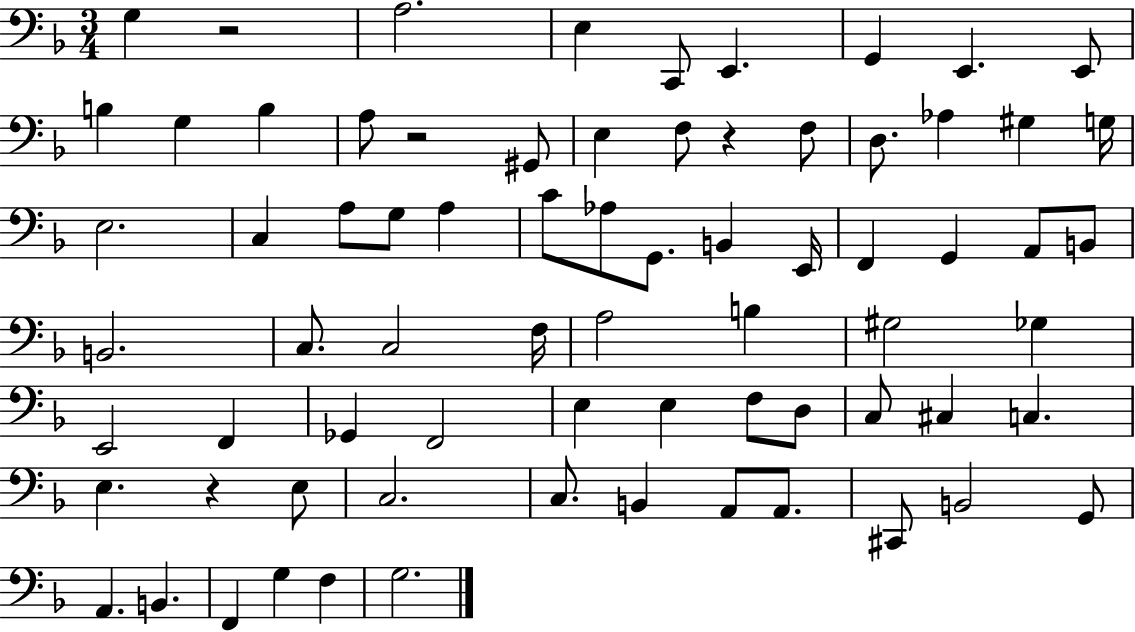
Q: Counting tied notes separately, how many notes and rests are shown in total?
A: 73